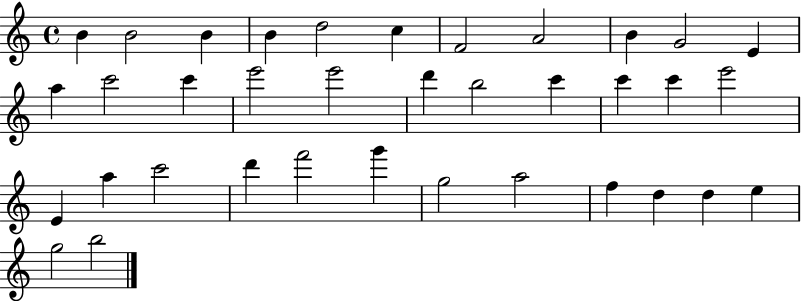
X:1
T:
M:C
L:1/8
K:C
B2 B4 B2 | B2 d4 c2 | F4 A4 | B2 G4 E2 |
a2 c'4 c'2 | e'4 e'4 | d'2 b4 c'2 | c'2 c'2 e'4 |
E2 a2 c'4 | d'2 f'4 g'2 | g4 a4 | f2 d2 d2 e2 |
g4 b4 |]